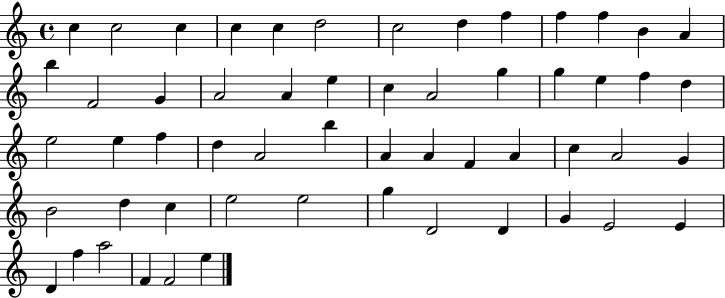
{
  \clef treble
  \time 4/4
  \defaultTimeSignature
  \key c \major
  c''4 c''2 c''4 | c''4 c''4 d''2 | c''2 d''4 f''4 | f''4 f''4 b'4 a'4 | \break b''4 f'2 g'4 | a'2 a'4 e''4 | c''4 a'2 g''4 | g''4 e''4 f''4 d''4 | \break e''2 e''4 f''4 | d''4 a'2 b''4 | a'4 a'4 f'4 a'4 | c''4 a'2 g'4 | \break b'2 d''4 c''4 | e''2 e''2 | g''4 d'2 d'4 | g'4 e'2 e'4 | \break d'4 f''4 a''2 | f'4 f'2 e''4 | \bar "|."
}